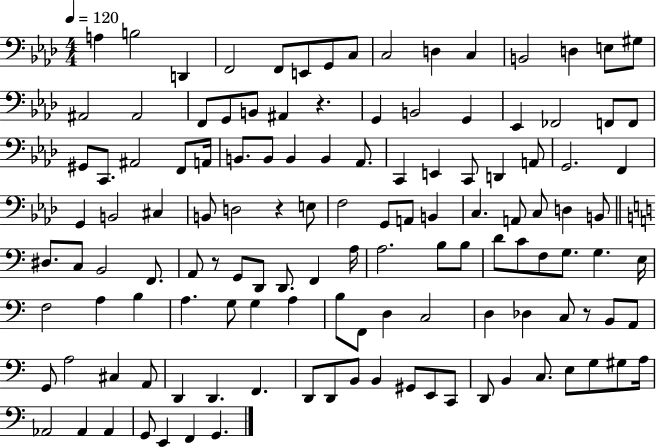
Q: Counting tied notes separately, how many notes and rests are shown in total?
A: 127